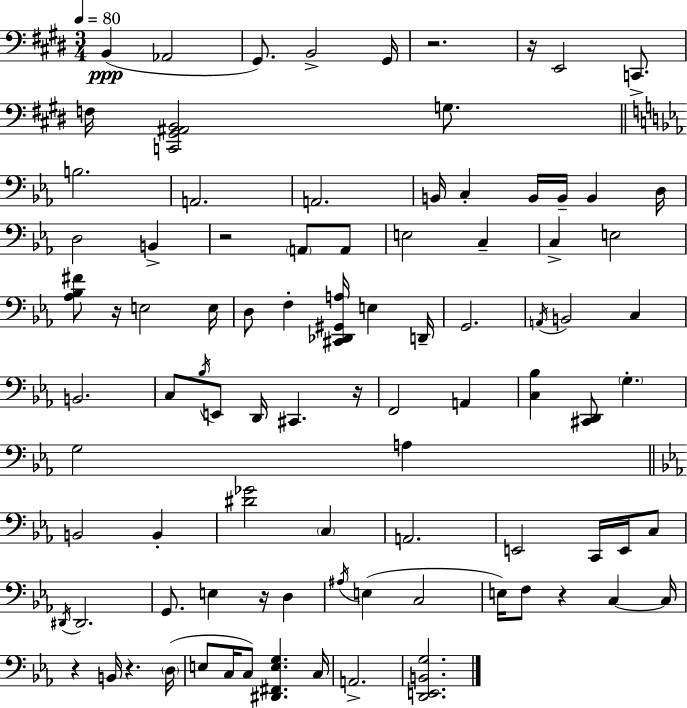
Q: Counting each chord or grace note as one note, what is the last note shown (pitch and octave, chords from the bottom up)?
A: [D2,E2,B2,G3]